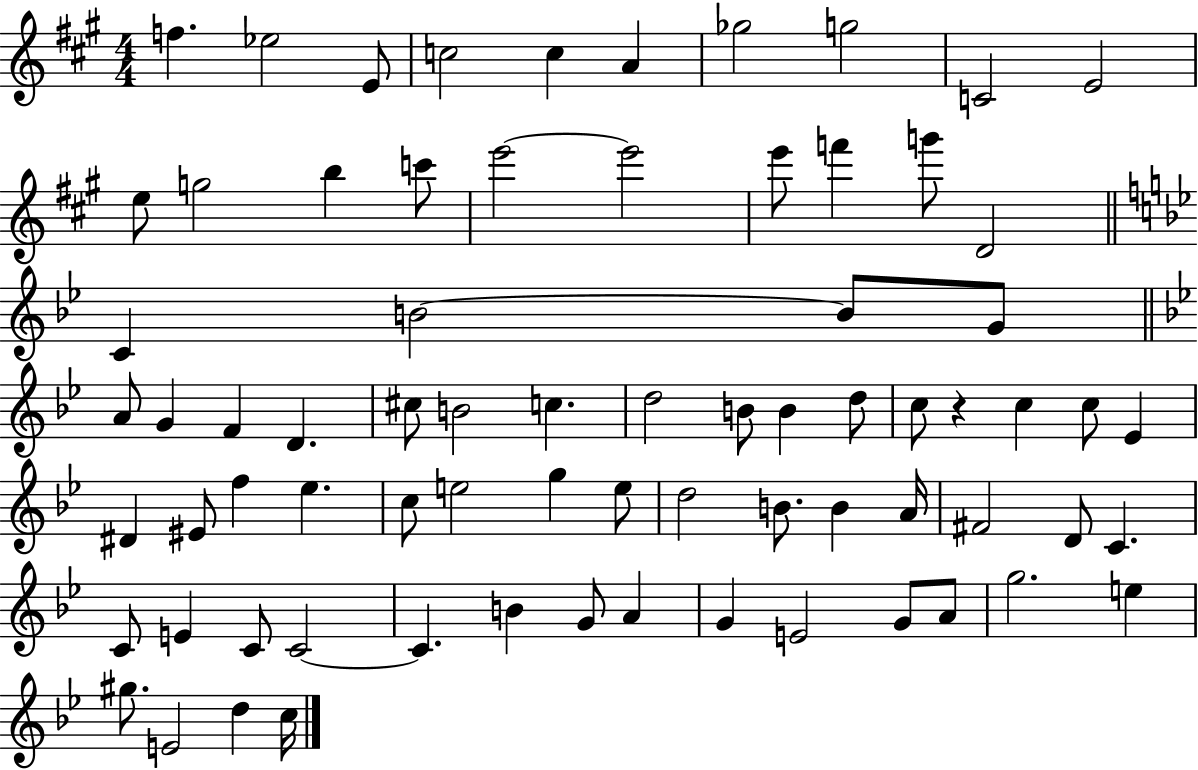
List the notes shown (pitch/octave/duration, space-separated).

F5/q. Eb5/h E4/e C5/h C5/q A4/q Gb5/h G5/h C4/h E4/h E5/e G5/h B5/q C6/e E6/h E6/h E6/e F6/q G6/e D4/h C4/q B4/h B4/e G4/e A4/e G4/q F4/q D4/q. C#5/e B4/h C5/q. D5/h B4/e B4/q D5/e C5/e R/q C5/q C5/e Eb4/q D#4/q E#4/e F5/q Eb5/q. C5/e E5/h G5/q E5/e D5/h B4/e. B4/q A4/s F#4/h D4/e C4/q. C4/e E4/q C4/e C4/h C4/q. B4/q G4/e A4/q G4/q E4/h G4/e A4/e G5/h. E5/q G#5/e. E4/h D5/q C5/s